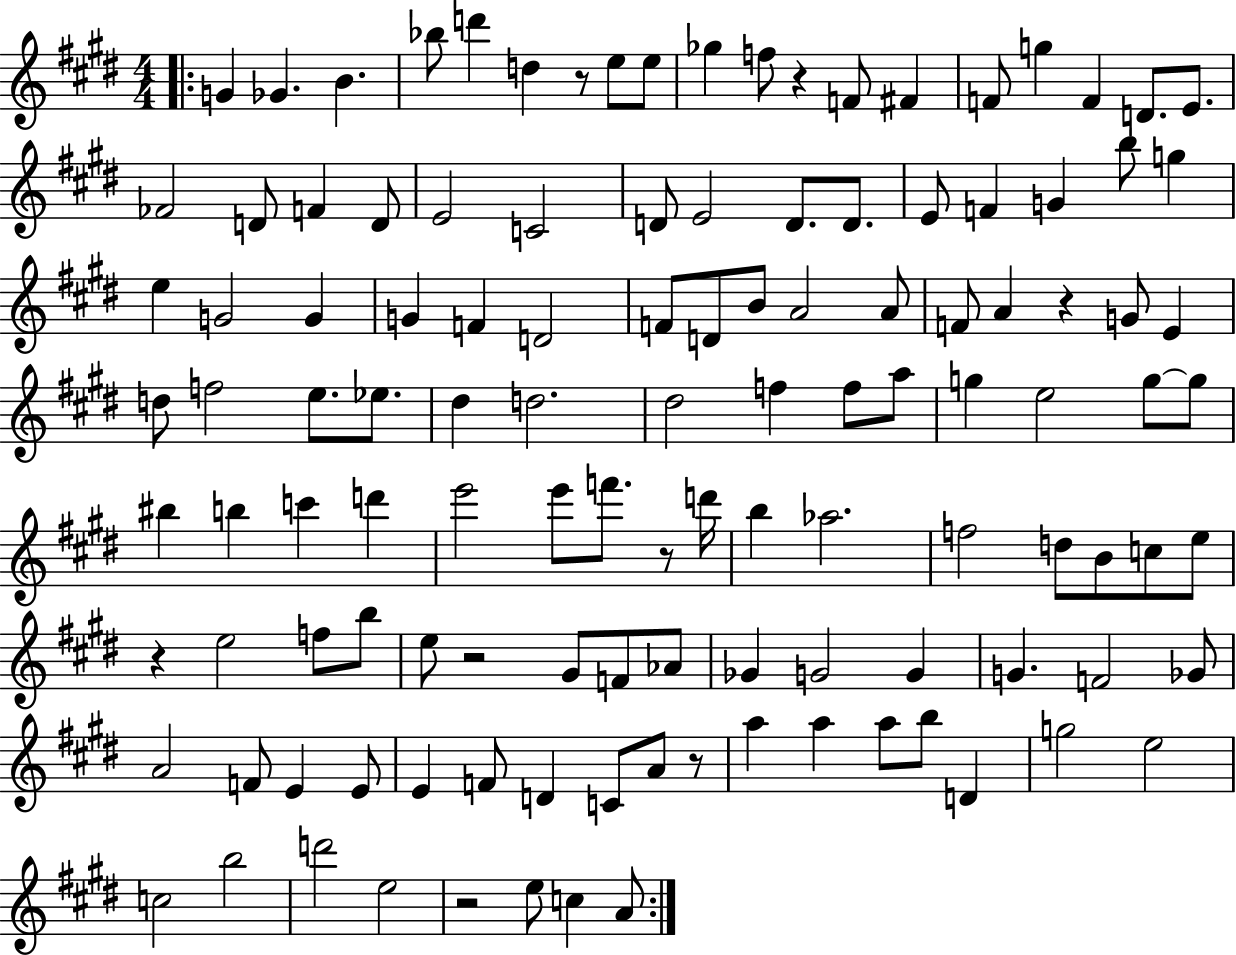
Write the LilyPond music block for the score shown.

{
  \clef treble
  \numericTimeSignature
  \time 4/4
  \key e \major
  \repeat volta 2 { \bar ".|:" g'4 ges'4. b'4. | bes''8 d'''4 d''4 r8 e''8 e''8 | ges''4 f''8 r4 f'8 fis'4 | f'8 g''4 f'4 d'8. e'8. | \break fes'2 d'8 f'4 d'8 | e'2 c'2 | d'8 e'2 d'8. d'8. | e'8 f'4 g'4 b''8 g''4 | \break e''4 g'2 g'4 | g'4 f'4 d'2 | f'8 d'8 b'8 a'2 a'8 | f'8 a'4 r4 g'8 e'4 | \break d''8 f''2 e''8. ees''8. | dis''4 d''2. | dis''2 f''4 f''8 a''8 | g''4 e''2 g''8~ g''8 | \break bis''4 b''4 c'''4 d'''4 | e'''2 e'''8 f'''8. r8 d'''16 | b''4 aes''2. | f''2 d''8 b'8 c''8 e''8 | \break r4 e''2 f''8 b''8 | e''8 r2 gis'8 f'8 aes'8 | ges'4 g'2 g'4 | g'4. f'2 ges'8 | \break a'2 f'8 e'4 e'8 | e'4 f'8 d'4 c'8 a'8 r8 | a''4 a''4 a''8 b''8 d'4 | g''2 e''2 | \break c''2 b''2 | d'''2 e''2 | r2 e''8 c''4 a'8 | }
}